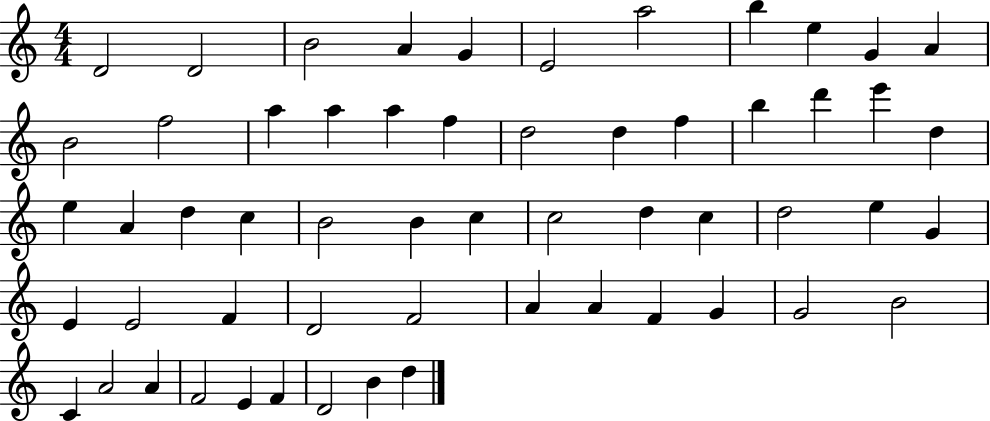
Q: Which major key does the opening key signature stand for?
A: C major